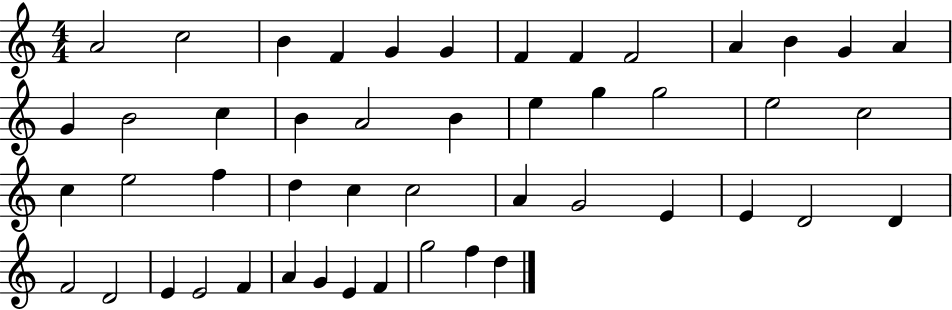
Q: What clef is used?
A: treble